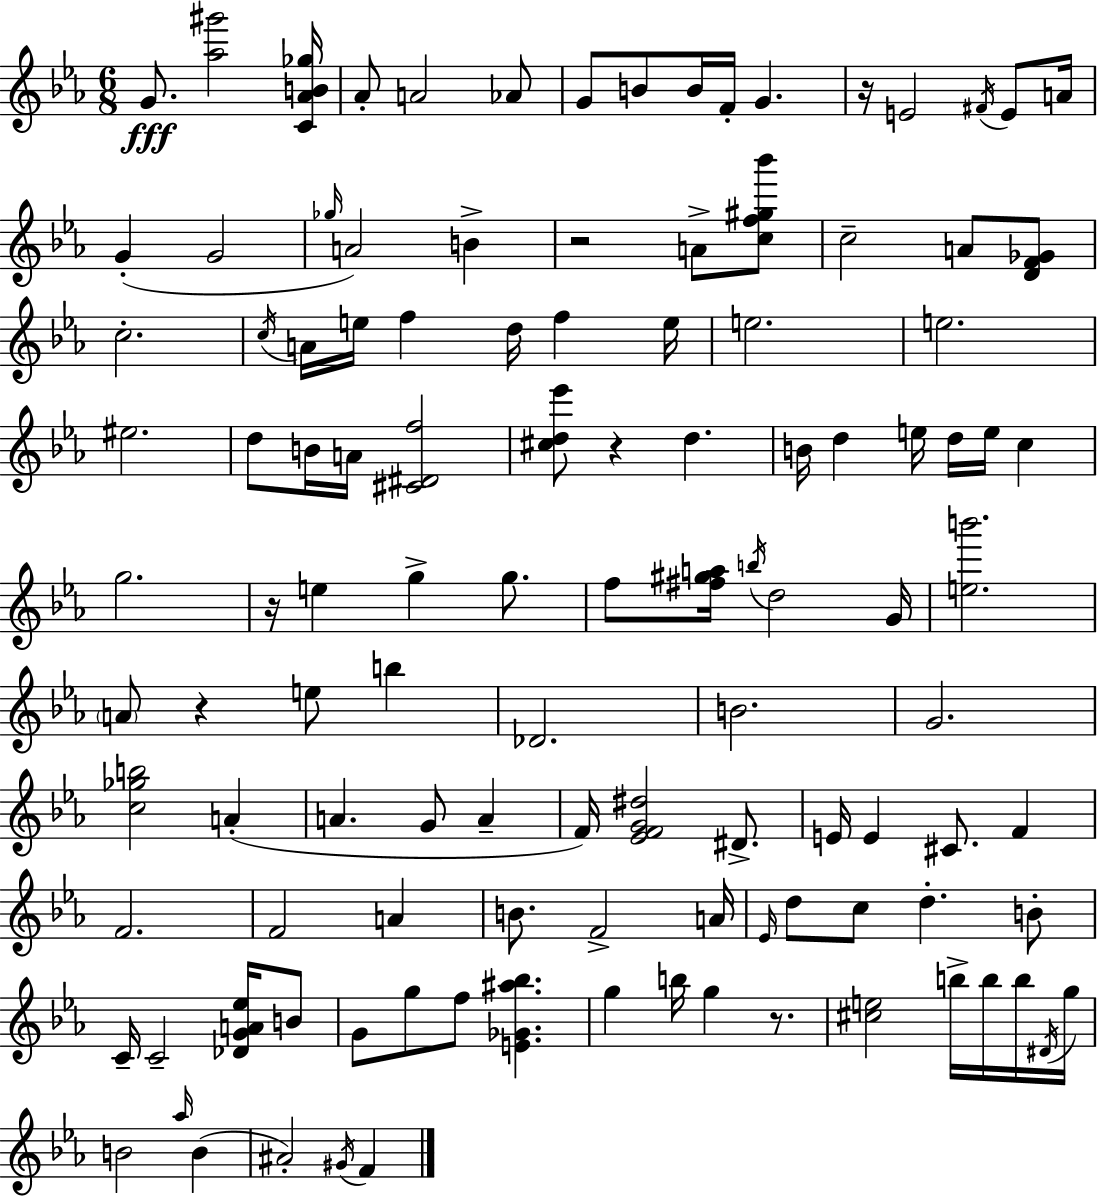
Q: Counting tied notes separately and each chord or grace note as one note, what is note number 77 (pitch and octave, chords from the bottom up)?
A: F4